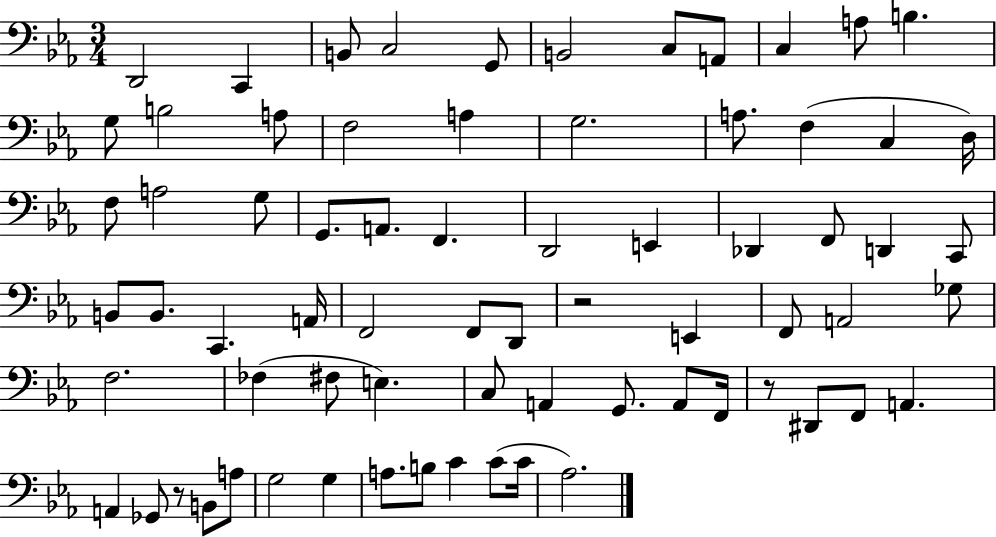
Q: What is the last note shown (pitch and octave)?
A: Ab3